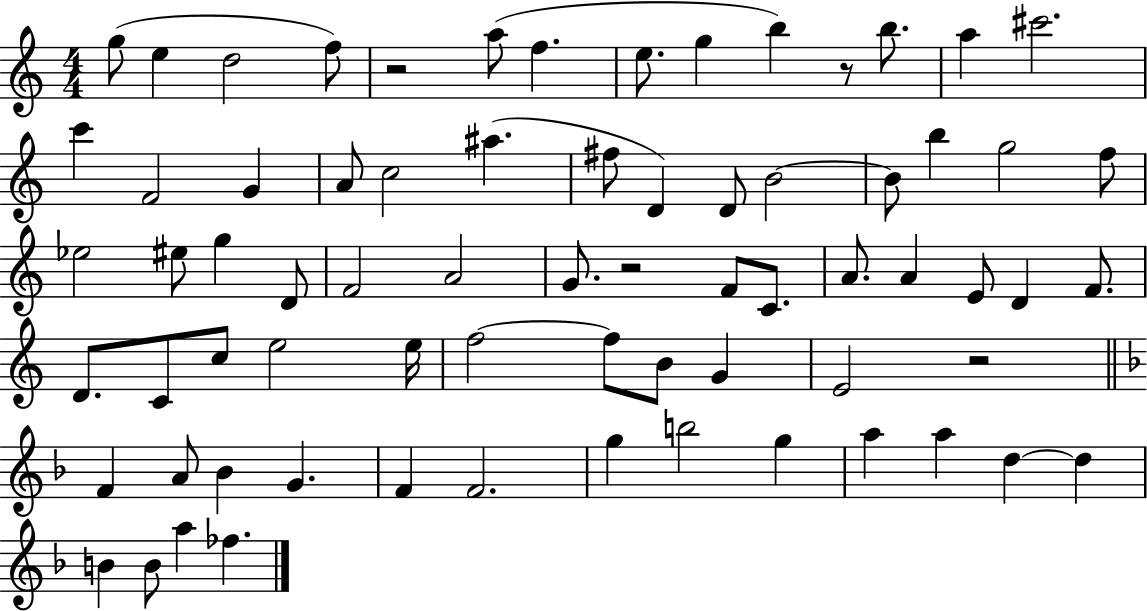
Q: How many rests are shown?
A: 4